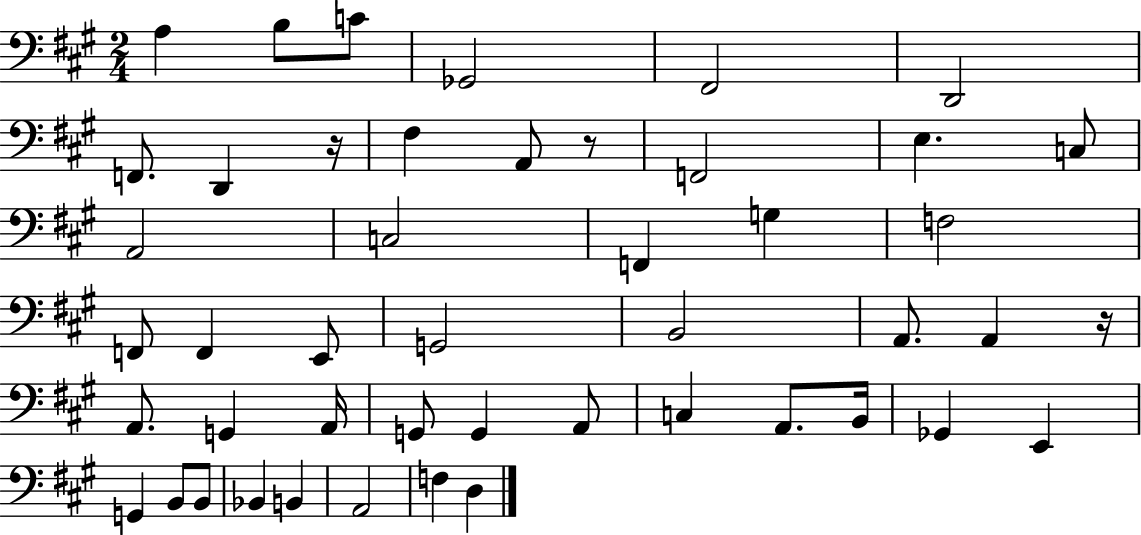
{
  \clef bass
  \numericTimeSignature
  \time 2/4
  \key a \major
  a4 b8 c'8 | ges,2 | fis,2 | d,2 | \break f,8. d,4 r16 | fis4 a,8 r8 | f,2 | e4. c8 | \break a,2 | c2 | f,4 g4 | f2 | \break f,8 f,4 e,8 | g,2 | b,2 | a,8. a,4 r16 | \break a,8. g,4 a,16 | g,8 g,4 a,8 | c4 a,8. b,16 | ges,4 e,4 | \break g,4 b,8 b,8 | bes,4 b,4 | a,2 | f4 d4 | \break \bar "|."
}